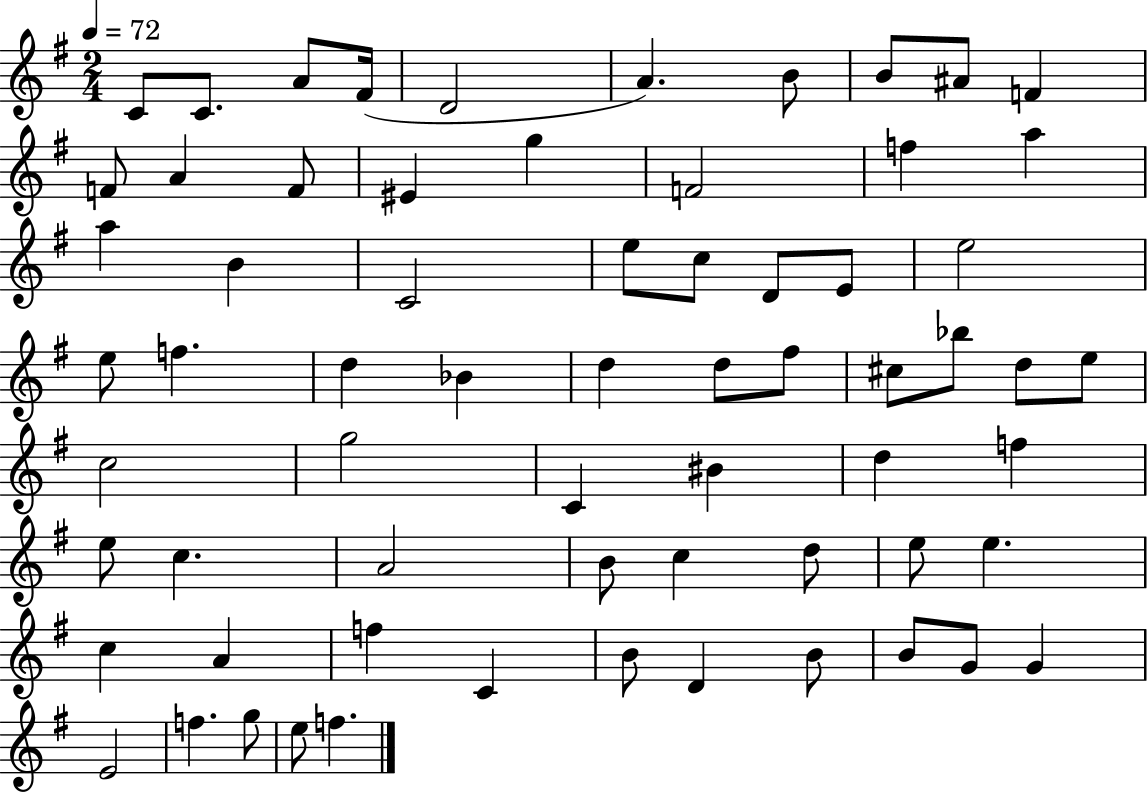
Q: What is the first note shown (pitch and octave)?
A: C4